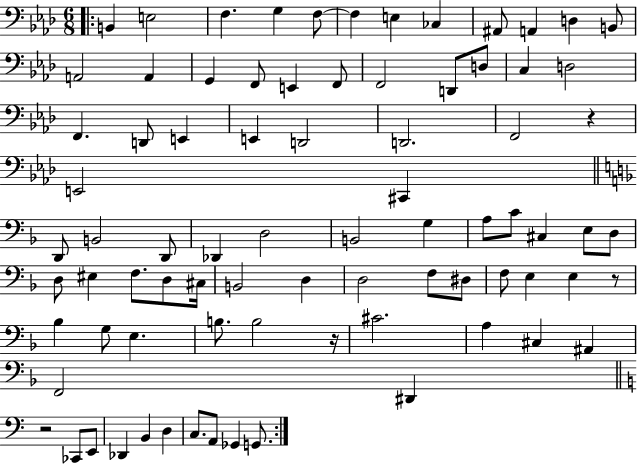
{
  \clef bass
  \numericTimeSignature
  \time 6/8
  \key aes \major
  \repeat volta 2 { \bar ".|:" b,4 e2 | f4. g4 f8~ | f4 e4 ces4 | ais,8 a,4 d4 b,8 | \break a,2 a,4 | g,4 f,8 e,4 f,8 | f,2 d,8 d8 | c4 d2 | \break f,4. d,8 e,4 | e,4 d,2 | d,2. | f,2 r4 | \break e,2 cis,4 | \bar "||" \break \key f \major d,8 b,2 d,8 | des,4 d2 | b,2 g4 | a8 c'8 cis4 e8 d8 | \break d8 eis4 f8. d8 cis16 | b,2 d4 | d2 f8 dis8 | f8 e4 e4 r8 | \break bes4 g8 e4. | b8. b2 r16 | cis'2. | a4 cis4 ais,4 | \break f,2 dis,4 | \bar "||" \break \key a \minor r2 ces,8 e,8 | des,4 b,4 d4 | c8. a,8 ges,4 g,8. | }
}